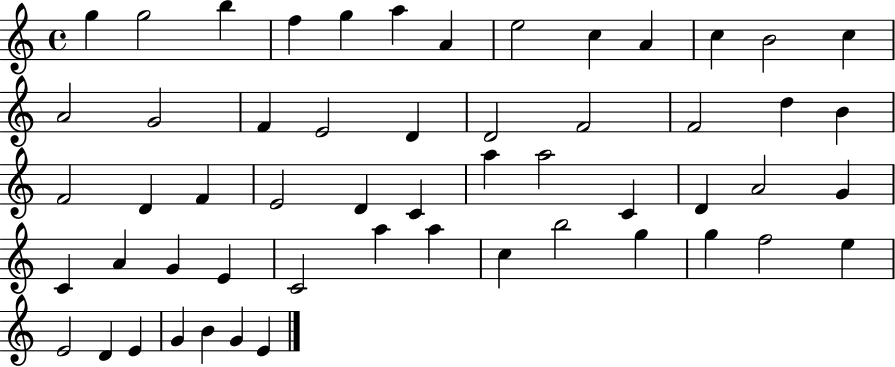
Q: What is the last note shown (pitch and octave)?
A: E4